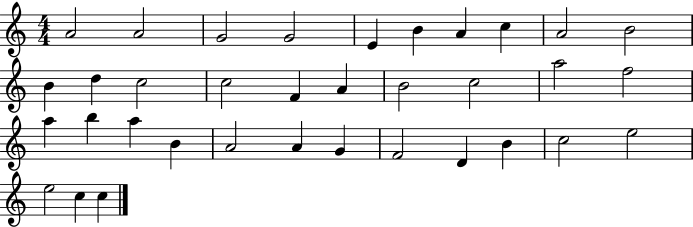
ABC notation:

X:1
T:
M:4/4
L:1/8
K:C
A4 A4 | G4 G4 | E2 B2 A2 c2 | A4 B4 |
B2 d2 c4 | c4 F2 A2 | B4 c4 | a4 f4 |
a2 b2 a2 B2 | A4 A2 G2 | F4 D2 B2 | c4 e4 |
e4 c2 c2 |]